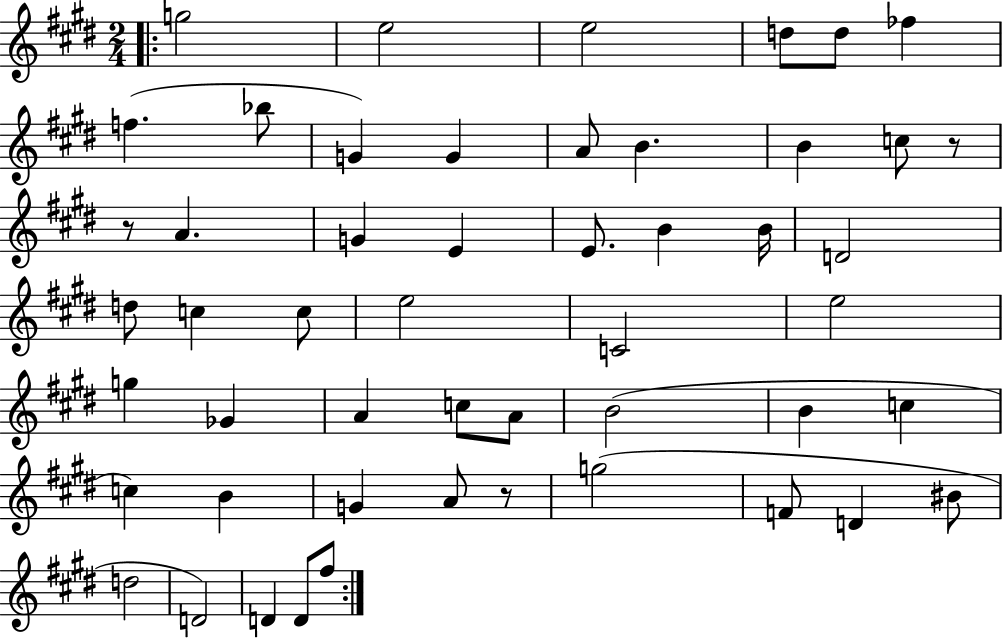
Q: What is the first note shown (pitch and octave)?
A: G5